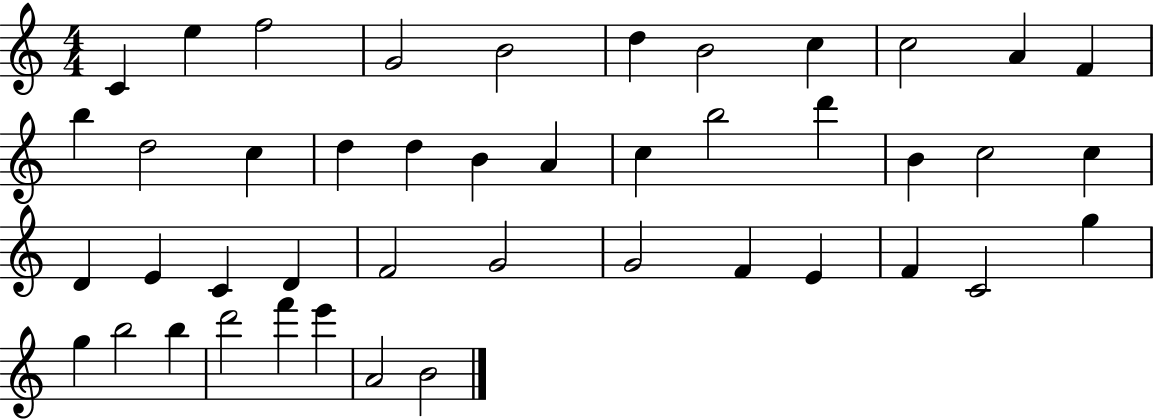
C4/q E5/q F5/h G4/h B4/h D5/q B4/h C5/q C5/h A4/q F4/q B5/q D5/h C5/q D5/q D5/q B4/q A4/q C5/q B5/h D6/q B4/q C5/h C5/q D4/q E4/q C4/q D4/q F4/h G4/h G4/h F4/q E4/q F4/q C4/h G5/q G5/q B5/h B5/q D6/h F6/q E6/q A4/h B4/h